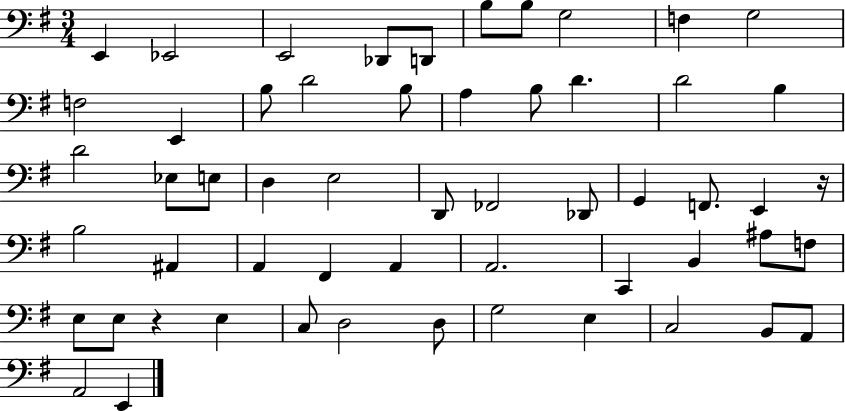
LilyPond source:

{
  \clef bass
  \numericTimeSignature
  \time 3/4
  \key g \major
  e,4 ees,2 | e,2 des,8 d,8 | b8 b8 g2 | f4 g2 | \break f2 e,4 | b8 d'2 b8 | a4 b8 d'4. | d'2 b4 | \break d'2 ees8 e8 | d4 e2 | d,8 fes,2 des,8 | g,4 f,8. e,4 r16 | \break b2 ais,4 | a,4 fis,4 a,4 | a,2. | c,4 b,4 ais8 f8 | \break e8 e8 r4 e4 | c8 d2 d8 | g2 e4 | c2 b,8 a,8 | \break a,2 e,4 | \bar "|."
}